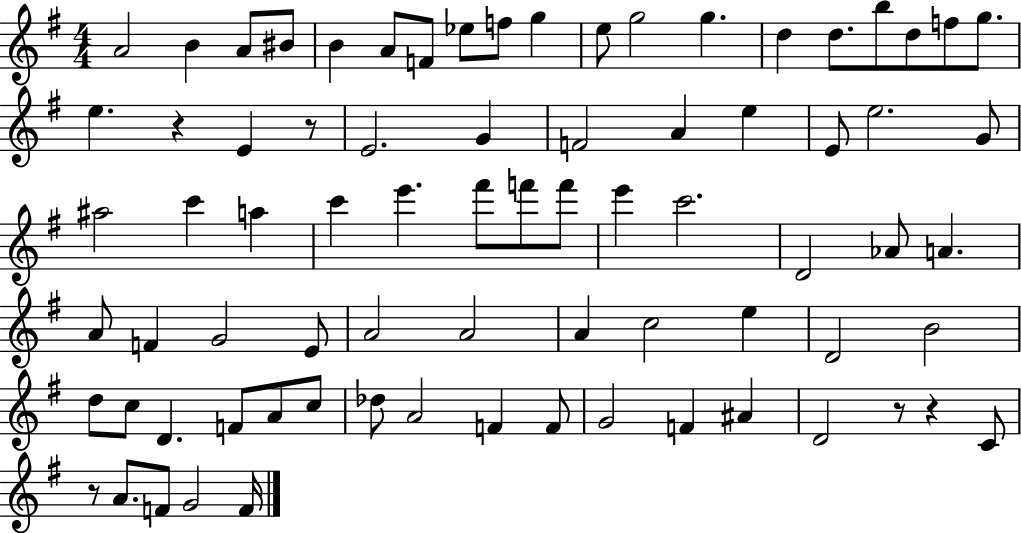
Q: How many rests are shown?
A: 5